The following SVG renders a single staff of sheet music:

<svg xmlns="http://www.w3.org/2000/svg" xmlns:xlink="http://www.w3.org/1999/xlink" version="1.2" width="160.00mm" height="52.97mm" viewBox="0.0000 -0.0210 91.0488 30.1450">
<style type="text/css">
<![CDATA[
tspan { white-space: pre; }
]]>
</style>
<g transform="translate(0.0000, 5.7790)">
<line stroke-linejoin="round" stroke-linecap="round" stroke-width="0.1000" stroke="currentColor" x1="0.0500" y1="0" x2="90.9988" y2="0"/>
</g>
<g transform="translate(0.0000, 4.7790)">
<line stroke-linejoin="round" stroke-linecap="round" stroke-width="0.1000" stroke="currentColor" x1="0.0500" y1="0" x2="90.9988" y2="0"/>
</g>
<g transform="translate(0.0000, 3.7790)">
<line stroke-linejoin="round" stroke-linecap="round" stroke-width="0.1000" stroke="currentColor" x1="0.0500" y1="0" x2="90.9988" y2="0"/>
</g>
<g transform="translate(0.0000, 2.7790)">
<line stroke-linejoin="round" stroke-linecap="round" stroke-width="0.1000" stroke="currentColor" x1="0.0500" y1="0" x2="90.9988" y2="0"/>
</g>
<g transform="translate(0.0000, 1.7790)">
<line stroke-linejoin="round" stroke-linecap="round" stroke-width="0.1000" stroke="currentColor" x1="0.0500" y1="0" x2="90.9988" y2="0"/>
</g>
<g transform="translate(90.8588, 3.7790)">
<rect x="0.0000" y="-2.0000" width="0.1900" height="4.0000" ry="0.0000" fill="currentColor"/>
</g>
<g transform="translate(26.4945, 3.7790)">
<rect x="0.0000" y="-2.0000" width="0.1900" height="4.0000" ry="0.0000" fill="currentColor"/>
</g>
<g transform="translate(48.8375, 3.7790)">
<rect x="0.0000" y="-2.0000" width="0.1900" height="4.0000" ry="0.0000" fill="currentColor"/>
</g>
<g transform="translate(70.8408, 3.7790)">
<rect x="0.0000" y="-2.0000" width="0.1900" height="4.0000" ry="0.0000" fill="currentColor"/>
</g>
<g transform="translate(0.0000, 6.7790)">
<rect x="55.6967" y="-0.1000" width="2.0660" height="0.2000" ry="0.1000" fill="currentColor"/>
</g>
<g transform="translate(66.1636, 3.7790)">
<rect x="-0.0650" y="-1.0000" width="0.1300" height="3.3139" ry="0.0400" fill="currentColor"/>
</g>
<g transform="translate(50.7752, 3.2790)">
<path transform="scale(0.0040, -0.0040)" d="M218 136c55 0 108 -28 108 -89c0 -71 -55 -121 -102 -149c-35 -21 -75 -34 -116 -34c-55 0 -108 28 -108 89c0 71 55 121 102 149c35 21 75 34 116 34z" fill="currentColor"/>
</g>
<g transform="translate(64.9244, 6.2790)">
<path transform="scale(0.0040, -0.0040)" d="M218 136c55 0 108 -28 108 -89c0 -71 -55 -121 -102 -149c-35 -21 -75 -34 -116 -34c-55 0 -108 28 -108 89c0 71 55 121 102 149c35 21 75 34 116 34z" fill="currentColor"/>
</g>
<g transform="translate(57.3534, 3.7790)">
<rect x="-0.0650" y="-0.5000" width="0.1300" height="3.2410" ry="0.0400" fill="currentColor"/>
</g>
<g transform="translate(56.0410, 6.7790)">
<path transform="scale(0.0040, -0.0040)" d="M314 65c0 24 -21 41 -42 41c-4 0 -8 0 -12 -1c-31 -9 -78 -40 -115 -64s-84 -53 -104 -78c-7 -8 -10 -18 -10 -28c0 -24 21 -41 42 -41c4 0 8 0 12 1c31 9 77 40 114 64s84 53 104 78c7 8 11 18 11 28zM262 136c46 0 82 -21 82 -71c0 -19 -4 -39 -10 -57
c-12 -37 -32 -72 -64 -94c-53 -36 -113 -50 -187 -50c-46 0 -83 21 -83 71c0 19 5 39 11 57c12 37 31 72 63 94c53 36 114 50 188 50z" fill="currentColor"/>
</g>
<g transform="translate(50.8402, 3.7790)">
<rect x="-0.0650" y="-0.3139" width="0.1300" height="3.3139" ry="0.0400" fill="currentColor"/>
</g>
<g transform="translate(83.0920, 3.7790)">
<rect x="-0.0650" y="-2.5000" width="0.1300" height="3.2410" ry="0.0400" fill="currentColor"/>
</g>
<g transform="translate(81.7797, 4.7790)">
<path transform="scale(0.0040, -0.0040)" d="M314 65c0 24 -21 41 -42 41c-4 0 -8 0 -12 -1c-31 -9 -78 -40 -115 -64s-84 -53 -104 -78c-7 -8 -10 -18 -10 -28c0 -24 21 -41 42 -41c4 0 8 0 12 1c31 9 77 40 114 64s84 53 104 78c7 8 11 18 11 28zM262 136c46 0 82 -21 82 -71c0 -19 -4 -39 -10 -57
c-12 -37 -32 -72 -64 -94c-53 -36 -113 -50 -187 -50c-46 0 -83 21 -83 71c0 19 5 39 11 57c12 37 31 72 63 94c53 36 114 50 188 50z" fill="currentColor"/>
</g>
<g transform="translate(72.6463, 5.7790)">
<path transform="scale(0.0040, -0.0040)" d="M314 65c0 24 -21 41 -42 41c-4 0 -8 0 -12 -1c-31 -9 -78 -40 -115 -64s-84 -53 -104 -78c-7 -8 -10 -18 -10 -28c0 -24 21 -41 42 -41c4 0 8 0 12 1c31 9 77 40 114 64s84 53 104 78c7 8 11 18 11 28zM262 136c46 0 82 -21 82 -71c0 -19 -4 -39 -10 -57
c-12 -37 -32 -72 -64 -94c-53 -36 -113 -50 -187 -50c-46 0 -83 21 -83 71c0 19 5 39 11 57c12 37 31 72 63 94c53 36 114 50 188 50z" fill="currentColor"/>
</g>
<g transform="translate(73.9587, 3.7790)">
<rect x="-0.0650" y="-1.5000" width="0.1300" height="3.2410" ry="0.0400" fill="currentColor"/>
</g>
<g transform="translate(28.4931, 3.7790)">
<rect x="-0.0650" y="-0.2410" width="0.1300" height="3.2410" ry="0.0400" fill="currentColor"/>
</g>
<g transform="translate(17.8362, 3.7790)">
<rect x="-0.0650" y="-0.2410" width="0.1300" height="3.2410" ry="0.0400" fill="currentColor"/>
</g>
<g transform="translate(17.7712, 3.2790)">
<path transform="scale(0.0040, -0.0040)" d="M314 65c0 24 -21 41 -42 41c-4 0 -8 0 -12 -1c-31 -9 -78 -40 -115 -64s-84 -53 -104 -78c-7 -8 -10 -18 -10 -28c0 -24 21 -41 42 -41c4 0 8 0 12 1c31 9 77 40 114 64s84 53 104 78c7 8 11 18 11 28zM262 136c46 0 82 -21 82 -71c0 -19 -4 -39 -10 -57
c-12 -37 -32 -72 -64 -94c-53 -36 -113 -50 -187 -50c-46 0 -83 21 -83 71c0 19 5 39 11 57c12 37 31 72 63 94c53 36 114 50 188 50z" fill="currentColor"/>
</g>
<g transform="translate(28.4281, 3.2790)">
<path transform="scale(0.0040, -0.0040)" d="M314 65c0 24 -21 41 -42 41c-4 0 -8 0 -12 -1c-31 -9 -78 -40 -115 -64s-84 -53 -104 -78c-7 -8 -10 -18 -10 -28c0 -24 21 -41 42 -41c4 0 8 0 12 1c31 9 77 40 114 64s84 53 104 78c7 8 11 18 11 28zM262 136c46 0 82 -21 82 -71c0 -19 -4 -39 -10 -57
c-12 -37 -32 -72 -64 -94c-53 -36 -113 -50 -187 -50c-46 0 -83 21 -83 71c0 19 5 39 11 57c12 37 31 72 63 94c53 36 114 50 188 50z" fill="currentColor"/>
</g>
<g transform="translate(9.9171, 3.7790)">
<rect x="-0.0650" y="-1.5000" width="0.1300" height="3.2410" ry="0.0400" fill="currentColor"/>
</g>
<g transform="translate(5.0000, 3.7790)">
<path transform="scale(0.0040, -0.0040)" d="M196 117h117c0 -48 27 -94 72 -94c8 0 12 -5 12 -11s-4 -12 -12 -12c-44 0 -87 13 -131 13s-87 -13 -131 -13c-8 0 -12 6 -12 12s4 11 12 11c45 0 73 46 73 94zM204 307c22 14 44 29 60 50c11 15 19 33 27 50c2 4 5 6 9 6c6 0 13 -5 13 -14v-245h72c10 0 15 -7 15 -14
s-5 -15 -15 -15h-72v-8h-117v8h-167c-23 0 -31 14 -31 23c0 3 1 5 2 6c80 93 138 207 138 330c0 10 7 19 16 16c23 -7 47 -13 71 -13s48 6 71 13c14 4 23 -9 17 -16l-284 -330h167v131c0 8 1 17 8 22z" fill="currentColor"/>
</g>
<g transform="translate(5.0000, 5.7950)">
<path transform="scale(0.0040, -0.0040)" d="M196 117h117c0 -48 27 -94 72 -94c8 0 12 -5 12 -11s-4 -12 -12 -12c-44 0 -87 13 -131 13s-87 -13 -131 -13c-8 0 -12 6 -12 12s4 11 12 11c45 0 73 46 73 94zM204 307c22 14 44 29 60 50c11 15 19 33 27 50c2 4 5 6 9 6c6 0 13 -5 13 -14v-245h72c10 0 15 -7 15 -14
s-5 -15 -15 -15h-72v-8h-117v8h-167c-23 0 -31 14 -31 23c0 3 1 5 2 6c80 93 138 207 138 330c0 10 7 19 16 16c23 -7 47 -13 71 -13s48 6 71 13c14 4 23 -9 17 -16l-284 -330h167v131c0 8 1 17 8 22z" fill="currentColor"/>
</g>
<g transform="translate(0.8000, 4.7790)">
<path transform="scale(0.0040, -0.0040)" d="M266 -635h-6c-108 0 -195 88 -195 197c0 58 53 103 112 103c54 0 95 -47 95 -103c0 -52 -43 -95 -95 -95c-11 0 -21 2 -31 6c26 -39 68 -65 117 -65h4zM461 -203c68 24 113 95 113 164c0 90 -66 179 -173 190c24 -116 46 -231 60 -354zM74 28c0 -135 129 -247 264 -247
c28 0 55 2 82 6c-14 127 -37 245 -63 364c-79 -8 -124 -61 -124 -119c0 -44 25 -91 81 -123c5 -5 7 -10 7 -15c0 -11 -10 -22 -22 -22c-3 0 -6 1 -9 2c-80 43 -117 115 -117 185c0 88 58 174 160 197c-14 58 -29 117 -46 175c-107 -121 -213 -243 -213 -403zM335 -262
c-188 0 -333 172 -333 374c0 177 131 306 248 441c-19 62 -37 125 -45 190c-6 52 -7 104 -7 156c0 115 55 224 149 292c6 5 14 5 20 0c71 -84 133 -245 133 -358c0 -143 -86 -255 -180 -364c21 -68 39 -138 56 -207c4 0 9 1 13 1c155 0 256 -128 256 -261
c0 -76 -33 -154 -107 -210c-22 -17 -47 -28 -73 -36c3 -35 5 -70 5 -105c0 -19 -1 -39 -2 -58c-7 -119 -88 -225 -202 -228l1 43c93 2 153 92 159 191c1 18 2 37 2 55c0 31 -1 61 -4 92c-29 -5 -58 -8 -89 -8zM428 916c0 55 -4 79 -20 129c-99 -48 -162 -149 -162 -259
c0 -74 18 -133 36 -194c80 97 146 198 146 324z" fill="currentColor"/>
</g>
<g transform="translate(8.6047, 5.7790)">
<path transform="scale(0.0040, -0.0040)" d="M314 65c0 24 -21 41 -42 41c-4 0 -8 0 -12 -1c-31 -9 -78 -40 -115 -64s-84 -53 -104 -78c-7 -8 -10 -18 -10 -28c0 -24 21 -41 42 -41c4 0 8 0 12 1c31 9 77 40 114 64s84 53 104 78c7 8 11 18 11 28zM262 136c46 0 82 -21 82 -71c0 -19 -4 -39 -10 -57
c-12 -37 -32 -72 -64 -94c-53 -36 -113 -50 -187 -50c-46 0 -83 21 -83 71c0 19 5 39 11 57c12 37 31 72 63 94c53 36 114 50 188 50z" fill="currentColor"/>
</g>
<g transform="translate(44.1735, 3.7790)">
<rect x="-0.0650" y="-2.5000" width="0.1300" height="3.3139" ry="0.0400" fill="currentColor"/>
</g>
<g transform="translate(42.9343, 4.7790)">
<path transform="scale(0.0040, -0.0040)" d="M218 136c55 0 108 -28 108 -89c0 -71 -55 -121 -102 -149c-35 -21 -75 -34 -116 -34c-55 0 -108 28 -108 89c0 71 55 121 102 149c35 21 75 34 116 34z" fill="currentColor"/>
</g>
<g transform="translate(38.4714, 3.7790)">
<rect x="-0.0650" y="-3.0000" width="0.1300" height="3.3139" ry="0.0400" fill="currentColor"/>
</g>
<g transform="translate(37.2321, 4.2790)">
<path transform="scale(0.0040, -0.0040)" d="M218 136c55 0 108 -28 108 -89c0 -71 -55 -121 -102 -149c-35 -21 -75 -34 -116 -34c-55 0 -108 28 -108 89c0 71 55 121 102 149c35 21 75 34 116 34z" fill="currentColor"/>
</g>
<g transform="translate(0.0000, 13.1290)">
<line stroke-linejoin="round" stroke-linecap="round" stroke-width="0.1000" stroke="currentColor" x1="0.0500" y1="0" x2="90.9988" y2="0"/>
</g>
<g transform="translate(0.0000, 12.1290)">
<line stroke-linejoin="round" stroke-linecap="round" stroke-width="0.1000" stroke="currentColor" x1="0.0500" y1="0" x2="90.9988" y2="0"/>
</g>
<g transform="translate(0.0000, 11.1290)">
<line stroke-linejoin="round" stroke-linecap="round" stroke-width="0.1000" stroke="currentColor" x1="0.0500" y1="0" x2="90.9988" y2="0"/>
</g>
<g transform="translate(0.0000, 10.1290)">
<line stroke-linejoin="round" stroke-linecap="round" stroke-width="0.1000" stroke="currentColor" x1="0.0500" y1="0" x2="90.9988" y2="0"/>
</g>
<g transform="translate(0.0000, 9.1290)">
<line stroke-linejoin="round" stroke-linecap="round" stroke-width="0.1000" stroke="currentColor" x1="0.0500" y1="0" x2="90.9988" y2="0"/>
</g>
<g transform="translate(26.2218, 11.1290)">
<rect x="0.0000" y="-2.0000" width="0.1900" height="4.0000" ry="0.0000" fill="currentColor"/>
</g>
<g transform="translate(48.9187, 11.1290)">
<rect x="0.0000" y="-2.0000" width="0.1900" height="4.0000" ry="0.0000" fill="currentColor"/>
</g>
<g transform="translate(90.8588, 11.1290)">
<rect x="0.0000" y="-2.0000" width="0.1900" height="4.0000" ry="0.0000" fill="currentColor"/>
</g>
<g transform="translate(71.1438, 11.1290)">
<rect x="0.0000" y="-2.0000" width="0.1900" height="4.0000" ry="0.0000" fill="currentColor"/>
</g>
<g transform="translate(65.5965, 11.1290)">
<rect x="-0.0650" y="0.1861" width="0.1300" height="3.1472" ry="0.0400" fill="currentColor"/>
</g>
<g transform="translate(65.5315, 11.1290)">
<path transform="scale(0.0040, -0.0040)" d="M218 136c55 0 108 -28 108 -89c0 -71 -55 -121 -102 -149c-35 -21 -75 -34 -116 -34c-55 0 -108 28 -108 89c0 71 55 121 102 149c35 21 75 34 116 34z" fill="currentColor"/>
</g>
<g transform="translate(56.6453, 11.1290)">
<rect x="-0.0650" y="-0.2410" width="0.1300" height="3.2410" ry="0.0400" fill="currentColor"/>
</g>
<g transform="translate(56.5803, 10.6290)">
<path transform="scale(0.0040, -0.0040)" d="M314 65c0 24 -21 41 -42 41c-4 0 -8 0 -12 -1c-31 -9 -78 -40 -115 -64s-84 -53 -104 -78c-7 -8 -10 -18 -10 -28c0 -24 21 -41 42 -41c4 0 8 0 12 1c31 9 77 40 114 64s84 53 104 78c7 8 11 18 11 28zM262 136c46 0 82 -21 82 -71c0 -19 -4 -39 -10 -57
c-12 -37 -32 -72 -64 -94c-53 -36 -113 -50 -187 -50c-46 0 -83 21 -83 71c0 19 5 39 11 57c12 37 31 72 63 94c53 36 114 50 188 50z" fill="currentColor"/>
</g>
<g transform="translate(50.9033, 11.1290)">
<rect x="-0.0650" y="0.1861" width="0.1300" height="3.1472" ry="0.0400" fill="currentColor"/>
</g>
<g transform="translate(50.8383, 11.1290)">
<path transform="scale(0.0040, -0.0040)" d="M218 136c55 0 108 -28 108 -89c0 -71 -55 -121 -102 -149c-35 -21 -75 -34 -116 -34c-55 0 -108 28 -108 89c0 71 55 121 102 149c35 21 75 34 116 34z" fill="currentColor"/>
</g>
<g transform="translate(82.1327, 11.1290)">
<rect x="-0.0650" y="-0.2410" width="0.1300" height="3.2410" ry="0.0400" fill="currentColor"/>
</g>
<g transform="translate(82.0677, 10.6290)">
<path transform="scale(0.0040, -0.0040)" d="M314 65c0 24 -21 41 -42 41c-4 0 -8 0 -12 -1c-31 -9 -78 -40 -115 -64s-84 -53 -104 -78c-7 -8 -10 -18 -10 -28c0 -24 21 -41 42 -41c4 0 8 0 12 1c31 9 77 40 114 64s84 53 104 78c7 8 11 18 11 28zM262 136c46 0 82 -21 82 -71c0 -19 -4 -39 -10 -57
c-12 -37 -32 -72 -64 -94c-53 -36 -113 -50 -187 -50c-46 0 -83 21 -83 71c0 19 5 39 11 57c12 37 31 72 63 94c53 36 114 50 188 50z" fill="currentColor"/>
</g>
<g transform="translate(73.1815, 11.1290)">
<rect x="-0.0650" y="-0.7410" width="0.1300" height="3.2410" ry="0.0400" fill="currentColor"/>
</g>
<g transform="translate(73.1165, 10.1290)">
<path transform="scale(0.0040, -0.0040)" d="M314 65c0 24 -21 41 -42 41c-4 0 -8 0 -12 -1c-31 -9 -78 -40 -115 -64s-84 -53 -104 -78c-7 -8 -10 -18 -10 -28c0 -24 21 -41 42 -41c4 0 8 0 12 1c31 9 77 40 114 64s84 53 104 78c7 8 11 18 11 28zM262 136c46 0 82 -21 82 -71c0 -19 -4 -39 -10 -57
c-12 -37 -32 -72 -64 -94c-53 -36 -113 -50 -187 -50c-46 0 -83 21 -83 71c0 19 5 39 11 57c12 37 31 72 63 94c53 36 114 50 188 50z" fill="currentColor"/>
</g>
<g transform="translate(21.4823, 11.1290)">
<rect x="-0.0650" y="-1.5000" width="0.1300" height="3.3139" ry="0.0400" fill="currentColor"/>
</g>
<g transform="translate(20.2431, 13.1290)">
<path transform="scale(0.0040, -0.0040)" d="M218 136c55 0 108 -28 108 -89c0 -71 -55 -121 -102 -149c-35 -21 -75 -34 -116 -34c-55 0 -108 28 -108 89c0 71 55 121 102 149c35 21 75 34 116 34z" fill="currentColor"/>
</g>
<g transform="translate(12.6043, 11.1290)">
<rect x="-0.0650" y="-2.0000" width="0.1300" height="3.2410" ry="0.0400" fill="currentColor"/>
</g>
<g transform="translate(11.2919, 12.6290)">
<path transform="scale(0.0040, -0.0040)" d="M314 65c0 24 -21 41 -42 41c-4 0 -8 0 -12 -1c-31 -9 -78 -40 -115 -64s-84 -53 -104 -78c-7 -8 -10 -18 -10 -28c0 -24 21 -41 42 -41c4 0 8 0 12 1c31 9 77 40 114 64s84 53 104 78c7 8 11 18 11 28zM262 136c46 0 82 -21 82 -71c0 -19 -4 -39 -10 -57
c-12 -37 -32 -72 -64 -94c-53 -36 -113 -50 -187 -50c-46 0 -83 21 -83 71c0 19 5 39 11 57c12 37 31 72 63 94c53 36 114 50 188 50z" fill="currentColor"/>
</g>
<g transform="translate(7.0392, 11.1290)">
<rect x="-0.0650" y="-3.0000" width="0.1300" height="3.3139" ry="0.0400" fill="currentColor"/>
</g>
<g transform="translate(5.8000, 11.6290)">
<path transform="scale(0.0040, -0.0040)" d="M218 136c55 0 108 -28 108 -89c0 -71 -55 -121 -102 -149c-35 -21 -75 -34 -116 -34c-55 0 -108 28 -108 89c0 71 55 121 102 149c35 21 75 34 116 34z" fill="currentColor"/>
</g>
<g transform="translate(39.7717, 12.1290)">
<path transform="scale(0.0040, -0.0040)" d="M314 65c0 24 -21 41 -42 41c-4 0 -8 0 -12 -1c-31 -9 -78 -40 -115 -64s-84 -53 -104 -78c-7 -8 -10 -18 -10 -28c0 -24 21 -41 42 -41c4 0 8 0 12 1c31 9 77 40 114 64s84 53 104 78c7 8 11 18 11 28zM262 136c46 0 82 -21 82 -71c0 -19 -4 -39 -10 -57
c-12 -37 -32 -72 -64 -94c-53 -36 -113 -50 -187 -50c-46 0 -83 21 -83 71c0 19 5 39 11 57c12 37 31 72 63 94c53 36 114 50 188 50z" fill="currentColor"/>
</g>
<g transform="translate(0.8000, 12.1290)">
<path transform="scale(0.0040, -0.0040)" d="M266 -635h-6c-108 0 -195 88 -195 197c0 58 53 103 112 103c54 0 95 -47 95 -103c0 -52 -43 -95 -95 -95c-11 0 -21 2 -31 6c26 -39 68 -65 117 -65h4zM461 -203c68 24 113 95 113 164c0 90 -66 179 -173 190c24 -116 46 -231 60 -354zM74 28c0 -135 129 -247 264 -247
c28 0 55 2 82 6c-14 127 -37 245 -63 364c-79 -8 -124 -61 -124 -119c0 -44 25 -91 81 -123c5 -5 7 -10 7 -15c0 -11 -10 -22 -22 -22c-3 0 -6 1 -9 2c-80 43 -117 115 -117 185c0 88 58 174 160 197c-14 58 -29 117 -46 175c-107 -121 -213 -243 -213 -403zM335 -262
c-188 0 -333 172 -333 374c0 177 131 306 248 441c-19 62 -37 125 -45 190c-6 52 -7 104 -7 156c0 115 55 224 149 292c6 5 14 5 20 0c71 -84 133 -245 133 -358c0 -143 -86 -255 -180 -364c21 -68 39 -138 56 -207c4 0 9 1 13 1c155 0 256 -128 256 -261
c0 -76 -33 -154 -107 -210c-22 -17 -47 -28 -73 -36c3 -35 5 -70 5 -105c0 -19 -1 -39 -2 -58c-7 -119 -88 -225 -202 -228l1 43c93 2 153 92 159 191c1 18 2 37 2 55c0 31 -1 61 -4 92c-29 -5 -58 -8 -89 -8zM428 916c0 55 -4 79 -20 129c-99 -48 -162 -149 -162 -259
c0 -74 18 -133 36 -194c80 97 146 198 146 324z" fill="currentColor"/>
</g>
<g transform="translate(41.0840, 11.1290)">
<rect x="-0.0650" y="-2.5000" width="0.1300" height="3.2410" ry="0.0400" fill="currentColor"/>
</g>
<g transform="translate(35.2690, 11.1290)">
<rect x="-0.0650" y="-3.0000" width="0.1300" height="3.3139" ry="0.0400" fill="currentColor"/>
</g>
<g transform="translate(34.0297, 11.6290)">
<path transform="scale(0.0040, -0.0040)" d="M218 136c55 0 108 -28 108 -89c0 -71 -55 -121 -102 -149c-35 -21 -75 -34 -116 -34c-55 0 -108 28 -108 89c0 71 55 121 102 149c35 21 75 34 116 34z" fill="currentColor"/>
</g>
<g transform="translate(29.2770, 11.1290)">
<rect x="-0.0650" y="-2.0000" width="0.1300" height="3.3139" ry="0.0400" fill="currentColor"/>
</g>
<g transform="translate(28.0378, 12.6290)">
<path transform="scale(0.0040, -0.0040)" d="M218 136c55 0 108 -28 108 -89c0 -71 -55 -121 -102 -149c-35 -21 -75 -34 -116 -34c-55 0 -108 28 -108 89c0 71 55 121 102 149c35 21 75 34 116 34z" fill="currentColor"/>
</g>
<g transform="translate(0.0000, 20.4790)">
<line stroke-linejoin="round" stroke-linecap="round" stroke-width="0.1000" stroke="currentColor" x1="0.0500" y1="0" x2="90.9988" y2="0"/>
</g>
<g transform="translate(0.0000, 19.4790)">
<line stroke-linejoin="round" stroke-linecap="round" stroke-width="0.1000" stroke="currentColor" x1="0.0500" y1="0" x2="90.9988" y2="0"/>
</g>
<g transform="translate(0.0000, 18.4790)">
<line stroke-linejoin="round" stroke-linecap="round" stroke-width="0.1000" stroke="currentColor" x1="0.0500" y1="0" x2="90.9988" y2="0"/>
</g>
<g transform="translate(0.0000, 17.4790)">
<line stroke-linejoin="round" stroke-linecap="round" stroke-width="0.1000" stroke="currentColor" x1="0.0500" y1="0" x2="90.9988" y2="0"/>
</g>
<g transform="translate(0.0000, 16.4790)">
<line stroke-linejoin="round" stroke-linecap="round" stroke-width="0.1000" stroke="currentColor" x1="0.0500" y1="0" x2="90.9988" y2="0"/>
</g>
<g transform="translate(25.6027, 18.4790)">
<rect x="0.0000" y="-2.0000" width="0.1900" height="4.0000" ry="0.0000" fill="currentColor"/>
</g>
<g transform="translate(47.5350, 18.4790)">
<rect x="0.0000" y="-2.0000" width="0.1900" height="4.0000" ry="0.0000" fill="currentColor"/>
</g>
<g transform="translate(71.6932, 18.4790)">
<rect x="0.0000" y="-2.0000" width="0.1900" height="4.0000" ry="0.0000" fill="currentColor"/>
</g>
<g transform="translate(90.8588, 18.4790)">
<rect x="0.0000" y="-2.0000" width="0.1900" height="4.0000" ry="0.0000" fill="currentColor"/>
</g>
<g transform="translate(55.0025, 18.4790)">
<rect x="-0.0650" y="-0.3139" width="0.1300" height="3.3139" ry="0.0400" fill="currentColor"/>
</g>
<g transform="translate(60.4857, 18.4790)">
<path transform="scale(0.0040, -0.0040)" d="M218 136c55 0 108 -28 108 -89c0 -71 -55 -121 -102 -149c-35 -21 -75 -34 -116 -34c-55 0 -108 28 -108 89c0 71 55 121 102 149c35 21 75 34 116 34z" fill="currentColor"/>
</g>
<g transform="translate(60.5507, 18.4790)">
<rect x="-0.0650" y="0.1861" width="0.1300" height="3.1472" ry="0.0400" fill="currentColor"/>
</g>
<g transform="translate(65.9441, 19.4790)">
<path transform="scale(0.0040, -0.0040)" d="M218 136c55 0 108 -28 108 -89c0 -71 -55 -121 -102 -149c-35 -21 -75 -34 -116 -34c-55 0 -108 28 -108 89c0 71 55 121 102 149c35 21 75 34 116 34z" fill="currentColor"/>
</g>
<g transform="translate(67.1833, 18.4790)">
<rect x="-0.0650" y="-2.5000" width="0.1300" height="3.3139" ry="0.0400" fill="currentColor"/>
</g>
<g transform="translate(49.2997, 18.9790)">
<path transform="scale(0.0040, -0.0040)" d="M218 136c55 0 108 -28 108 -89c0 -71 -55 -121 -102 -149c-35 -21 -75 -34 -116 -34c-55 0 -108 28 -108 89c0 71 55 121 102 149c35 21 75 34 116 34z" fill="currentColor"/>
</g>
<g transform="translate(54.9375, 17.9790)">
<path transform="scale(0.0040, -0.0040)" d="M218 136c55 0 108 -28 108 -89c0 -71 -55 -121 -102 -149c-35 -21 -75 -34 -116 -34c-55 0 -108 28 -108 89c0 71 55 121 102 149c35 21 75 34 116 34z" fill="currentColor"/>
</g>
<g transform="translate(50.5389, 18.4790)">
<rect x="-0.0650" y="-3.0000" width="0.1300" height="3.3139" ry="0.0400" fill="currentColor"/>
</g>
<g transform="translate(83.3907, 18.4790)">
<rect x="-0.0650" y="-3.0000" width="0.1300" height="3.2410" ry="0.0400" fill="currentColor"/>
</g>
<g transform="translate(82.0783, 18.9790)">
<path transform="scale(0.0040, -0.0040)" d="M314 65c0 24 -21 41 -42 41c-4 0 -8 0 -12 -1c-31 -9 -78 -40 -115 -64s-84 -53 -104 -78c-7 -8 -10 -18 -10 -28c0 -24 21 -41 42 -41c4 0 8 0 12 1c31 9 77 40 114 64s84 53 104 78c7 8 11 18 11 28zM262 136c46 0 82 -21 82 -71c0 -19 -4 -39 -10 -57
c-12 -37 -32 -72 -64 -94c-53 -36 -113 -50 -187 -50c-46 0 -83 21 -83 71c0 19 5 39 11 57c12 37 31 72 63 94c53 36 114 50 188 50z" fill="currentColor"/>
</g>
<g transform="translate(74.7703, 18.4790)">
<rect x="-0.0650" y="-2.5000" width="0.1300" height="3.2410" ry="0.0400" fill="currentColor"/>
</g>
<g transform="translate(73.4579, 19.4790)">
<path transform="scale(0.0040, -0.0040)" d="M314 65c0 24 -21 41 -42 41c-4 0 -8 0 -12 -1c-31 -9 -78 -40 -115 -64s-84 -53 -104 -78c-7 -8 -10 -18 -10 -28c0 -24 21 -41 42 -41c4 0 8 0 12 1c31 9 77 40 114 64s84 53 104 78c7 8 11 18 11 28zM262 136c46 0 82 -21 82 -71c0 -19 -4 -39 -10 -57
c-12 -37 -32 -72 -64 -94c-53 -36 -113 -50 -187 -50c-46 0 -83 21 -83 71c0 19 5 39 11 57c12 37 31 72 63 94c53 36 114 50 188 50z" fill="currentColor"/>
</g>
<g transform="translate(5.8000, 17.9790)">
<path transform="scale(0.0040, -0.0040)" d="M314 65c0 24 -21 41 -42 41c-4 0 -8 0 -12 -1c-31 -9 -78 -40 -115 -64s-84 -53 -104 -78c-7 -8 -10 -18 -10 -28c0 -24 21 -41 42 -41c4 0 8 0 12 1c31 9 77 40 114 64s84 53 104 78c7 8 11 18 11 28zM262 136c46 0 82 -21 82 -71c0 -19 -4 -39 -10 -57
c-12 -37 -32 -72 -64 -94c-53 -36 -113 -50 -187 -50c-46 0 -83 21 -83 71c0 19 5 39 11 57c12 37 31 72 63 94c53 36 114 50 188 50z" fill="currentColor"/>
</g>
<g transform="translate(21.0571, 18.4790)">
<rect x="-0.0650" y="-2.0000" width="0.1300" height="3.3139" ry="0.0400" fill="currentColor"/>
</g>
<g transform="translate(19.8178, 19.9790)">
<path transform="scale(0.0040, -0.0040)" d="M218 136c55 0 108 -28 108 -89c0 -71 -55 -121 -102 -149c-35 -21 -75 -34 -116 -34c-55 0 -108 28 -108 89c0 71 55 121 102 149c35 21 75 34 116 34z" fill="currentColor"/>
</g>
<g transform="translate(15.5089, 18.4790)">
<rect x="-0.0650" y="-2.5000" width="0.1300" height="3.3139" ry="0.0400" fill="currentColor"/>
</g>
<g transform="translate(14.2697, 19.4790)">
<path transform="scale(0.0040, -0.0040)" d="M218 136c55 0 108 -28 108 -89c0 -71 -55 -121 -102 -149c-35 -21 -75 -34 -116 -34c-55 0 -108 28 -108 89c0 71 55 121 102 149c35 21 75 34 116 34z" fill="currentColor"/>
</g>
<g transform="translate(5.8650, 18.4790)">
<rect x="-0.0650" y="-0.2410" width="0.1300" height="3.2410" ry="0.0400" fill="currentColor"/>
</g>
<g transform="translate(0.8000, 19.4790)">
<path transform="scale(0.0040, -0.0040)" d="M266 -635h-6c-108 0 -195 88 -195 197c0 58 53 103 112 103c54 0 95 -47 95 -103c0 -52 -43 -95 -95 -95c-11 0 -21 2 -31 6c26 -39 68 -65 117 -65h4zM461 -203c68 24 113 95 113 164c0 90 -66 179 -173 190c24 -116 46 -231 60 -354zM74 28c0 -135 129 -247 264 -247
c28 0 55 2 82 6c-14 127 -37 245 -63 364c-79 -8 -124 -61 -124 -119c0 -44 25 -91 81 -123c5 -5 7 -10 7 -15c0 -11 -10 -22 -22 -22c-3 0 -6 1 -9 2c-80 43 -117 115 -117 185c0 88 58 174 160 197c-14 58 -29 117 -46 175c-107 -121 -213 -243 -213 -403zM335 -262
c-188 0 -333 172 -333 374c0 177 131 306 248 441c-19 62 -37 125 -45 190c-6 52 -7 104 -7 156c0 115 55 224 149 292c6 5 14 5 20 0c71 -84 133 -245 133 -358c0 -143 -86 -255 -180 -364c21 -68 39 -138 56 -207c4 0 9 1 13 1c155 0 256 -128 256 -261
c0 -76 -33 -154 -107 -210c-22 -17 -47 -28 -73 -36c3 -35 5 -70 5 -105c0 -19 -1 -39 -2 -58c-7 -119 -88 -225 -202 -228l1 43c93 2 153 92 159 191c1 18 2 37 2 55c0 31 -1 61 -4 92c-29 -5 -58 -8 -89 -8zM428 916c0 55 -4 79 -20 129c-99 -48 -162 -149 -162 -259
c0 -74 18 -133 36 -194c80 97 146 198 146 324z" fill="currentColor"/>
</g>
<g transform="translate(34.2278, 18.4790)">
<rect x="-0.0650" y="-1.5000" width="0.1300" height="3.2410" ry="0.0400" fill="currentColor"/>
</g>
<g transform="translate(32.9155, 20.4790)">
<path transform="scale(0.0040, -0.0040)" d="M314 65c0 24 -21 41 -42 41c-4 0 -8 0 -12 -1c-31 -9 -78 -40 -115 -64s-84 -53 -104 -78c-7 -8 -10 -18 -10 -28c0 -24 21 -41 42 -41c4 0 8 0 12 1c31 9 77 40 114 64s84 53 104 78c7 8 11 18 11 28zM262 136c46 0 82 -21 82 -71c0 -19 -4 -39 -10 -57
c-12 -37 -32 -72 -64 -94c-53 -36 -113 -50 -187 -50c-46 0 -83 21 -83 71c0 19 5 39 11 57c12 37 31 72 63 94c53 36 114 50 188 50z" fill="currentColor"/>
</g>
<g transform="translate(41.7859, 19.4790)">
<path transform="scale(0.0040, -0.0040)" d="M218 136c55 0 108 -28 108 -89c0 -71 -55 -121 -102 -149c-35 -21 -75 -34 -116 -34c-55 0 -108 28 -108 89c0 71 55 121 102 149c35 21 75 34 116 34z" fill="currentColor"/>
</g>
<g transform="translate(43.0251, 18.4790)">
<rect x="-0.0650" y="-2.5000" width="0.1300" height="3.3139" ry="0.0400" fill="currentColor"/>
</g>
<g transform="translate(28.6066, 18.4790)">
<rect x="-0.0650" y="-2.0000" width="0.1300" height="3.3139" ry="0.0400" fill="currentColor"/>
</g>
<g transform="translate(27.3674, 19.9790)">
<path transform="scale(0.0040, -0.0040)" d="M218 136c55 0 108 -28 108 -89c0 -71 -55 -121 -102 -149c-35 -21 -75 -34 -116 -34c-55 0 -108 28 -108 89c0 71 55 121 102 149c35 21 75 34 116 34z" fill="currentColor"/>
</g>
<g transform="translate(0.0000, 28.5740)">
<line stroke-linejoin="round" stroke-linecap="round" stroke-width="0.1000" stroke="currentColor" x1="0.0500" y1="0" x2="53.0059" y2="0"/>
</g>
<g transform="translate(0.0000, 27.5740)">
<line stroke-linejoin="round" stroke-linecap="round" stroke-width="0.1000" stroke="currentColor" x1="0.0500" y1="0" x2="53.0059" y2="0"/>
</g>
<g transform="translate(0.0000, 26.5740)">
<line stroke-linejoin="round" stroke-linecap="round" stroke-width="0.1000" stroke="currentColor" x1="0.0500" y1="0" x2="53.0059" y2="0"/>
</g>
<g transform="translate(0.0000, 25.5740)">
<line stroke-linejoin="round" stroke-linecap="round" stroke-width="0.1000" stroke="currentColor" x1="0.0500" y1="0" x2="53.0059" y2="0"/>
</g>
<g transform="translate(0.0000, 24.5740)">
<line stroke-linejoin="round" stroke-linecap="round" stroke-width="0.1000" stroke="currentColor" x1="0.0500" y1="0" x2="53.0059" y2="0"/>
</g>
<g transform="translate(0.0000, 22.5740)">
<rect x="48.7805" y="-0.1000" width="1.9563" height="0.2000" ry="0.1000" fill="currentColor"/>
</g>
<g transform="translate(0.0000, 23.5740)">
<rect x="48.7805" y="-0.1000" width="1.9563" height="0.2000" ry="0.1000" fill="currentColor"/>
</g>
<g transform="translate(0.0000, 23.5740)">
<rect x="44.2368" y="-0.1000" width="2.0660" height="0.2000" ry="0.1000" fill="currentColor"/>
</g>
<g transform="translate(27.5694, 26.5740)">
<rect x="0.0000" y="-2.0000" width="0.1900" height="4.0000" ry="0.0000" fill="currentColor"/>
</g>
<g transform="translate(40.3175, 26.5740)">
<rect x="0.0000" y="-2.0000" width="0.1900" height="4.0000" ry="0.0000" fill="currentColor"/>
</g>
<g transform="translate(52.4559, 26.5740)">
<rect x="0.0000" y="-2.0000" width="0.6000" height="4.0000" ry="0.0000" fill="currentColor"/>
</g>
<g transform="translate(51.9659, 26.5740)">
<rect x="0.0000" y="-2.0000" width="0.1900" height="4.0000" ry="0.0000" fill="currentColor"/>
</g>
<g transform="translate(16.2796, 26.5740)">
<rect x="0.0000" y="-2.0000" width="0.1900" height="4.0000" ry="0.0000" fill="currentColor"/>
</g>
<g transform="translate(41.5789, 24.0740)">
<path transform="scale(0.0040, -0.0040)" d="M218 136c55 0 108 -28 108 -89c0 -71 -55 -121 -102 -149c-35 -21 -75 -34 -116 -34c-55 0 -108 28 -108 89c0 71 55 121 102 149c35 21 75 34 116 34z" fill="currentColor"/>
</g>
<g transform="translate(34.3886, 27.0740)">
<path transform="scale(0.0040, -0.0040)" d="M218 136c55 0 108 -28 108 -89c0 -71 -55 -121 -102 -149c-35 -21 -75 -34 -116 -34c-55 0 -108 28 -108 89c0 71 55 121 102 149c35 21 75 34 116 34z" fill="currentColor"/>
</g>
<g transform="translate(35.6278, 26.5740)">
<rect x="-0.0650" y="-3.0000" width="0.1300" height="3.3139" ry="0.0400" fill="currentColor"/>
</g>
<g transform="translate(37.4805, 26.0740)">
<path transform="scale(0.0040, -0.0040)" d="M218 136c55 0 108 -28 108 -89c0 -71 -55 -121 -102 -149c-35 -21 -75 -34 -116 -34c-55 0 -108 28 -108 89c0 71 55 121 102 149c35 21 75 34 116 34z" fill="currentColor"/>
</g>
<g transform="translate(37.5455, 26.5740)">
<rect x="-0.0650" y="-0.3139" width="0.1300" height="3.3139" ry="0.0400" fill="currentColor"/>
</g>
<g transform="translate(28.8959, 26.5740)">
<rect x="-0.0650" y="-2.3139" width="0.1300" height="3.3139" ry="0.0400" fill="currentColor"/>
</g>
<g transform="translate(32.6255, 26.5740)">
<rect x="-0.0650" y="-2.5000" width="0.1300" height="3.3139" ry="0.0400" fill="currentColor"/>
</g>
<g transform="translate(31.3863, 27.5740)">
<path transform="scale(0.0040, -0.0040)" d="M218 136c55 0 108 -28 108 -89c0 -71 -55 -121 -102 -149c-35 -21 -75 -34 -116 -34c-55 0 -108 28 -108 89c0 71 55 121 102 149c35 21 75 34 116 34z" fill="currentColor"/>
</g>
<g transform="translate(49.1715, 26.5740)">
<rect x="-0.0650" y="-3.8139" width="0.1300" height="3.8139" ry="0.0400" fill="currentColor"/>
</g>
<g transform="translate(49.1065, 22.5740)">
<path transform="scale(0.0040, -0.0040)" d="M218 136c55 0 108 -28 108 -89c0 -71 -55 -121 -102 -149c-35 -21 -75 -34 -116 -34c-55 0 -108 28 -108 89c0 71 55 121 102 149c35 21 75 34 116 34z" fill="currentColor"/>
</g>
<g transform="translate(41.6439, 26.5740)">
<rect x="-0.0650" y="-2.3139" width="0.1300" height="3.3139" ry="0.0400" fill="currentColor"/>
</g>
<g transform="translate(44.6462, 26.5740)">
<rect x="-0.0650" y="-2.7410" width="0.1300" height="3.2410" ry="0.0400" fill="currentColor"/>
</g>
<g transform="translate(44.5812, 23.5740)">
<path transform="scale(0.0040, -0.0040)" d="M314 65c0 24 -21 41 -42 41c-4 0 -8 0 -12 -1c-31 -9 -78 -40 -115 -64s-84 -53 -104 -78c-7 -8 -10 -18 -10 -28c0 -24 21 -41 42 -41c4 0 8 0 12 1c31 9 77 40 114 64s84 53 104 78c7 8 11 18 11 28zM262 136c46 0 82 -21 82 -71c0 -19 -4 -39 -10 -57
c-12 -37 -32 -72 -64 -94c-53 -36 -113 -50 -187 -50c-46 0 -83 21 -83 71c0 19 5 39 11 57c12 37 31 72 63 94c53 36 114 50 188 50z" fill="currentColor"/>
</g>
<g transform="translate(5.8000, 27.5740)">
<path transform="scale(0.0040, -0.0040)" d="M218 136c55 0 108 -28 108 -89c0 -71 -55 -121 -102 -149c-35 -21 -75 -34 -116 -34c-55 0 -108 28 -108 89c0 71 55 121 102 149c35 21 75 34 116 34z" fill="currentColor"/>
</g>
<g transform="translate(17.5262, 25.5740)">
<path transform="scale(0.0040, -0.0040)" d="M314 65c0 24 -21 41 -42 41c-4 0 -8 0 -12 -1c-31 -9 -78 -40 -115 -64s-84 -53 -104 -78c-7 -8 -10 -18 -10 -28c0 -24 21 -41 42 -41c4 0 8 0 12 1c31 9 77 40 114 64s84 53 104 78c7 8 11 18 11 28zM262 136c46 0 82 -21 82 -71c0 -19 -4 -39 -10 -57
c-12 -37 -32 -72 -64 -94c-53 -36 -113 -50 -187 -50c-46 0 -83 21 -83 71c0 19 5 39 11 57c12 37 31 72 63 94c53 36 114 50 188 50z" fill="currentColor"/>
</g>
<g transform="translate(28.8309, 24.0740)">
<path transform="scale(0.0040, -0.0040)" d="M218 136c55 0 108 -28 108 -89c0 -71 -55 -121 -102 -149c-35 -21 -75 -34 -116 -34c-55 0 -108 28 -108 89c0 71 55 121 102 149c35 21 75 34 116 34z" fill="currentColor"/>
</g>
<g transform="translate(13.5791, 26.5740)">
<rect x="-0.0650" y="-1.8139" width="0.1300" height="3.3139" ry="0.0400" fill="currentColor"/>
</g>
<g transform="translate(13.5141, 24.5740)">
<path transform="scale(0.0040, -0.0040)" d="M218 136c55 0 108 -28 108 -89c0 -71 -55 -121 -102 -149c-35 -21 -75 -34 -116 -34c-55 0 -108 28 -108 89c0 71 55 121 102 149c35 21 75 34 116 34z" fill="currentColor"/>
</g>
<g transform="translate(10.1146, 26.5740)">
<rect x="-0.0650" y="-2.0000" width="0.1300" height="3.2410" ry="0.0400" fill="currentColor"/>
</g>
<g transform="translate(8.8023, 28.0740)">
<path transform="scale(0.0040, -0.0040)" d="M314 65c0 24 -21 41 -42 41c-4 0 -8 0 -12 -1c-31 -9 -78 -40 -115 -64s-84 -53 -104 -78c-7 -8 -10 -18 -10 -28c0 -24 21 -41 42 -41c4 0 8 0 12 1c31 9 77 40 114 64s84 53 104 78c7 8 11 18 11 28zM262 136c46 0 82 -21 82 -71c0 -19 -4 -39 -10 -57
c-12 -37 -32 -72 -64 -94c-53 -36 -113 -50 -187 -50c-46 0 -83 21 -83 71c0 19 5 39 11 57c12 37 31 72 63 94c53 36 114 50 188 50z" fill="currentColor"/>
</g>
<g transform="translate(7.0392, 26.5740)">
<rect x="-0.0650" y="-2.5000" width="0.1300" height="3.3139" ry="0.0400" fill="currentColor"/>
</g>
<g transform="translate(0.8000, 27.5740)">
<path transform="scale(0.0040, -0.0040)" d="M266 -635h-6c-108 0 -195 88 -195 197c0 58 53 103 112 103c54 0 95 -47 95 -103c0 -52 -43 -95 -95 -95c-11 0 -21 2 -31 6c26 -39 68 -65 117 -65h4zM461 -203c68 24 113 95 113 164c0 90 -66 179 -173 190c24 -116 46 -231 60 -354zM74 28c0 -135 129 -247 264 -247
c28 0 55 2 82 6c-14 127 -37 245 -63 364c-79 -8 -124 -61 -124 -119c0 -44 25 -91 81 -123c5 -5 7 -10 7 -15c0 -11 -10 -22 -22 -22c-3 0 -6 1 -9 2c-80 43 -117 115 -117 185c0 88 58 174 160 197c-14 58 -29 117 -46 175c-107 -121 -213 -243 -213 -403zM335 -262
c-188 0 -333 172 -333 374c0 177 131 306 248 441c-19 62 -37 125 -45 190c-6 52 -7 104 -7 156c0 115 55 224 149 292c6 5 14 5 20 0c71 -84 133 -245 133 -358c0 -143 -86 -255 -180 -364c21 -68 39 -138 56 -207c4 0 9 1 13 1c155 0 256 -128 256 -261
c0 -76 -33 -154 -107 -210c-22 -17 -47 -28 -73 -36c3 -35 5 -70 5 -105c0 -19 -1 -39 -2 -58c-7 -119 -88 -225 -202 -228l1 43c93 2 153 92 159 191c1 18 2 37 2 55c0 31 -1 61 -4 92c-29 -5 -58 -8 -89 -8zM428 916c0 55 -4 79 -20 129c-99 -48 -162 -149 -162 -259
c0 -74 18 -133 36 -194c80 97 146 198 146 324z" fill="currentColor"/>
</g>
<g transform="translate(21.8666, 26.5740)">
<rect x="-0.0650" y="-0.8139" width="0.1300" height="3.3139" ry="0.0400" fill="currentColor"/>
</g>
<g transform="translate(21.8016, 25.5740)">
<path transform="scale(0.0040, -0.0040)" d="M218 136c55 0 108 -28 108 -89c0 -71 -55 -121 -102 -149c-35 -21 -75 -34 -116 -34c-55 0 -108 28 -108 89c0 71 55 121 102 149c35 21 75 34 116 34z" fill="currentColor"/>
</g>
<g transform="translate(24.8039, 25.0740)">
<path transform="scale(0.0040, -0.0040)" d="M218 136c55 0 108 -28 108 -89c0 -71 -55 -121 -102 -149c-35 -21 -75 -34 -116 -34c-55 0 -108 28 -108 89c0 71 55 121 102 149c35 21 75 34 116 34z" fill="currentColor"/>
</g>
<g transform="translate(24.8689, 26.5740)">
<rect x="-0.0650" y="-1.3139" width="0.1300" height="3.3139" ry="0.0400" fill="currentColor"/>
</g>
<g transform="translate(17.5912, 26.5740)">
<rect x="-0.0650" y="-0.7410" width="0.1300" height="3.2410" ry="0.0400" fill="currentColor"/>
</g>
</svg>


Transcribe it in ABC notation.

X:1
T:
M:4/4
L:1/8
K:C
E4 c4 | c4 A2 G2 | c2 C4 D2 | E4 G4 |
A2 F4 E2 | F2 A2 G4 | B2 c4 B2 | d4 c4 |
c4 G2 F2 | F2 E4 G2 | A2 c2 B2 G2 | G4 A4 |
G2 F4 f2 | d4 d2 e2 | g2 G2 A2 c2 | g2 a4 c'2 |]